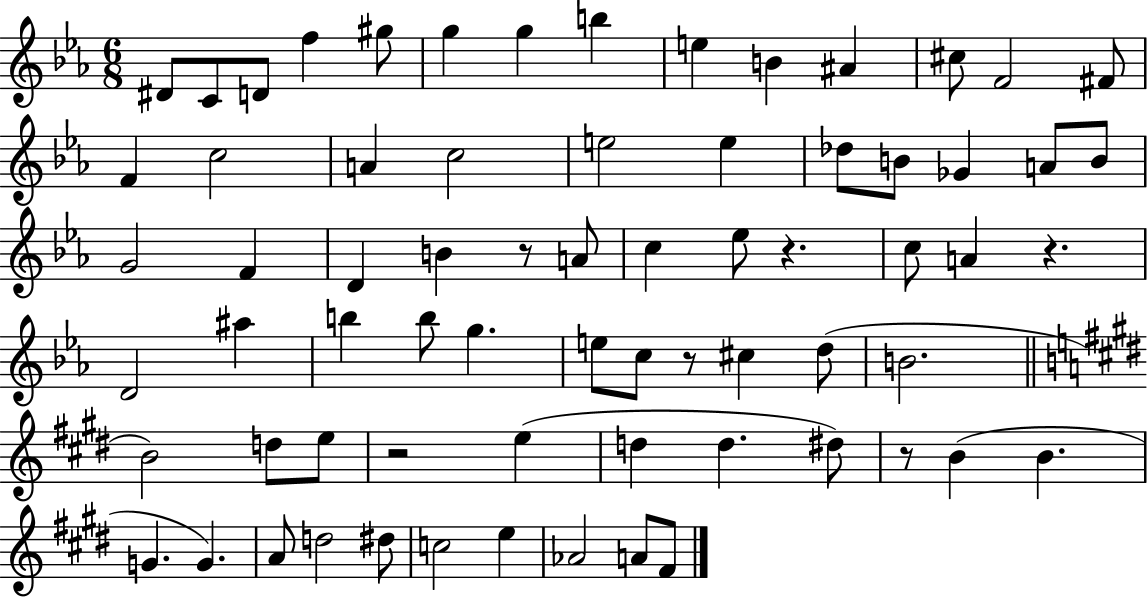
{
  \clef treble
  \numericTimeSignature
  \time 6/8
  \key ees \major
  dis'8 c'8 d'8 f''4 gis''8 | g''4 g''4 b''4 | e''4 b'4 ais'4 | cis''8 f'2 fis'8 | \break f'4 c''2 | a'4 c''2 | e''2 e''4 | des''8 b'8 ges'4 a'8 b'8 | \break g'2 f'4 | d'4 b'4 r8 a'8 | c''4 ees''8 r4. | c''8 a'4 r4. | \break d'2 ais''4 | b''4 b''8 g''4. | e''8 c''8 r8 cis''4 d''8( | b'2. | \break \bar "||" \break \key e \major b'2) d''8 e''8 | r2 e''4( | d''4 d''4. dis''8) | r8 b'4( b'4. | \break g'4. g'4.) | a'8 d''2 dis''8 | c''2 e''4 | aes'2 a'8 fis'8 | \break \bar "|."
}